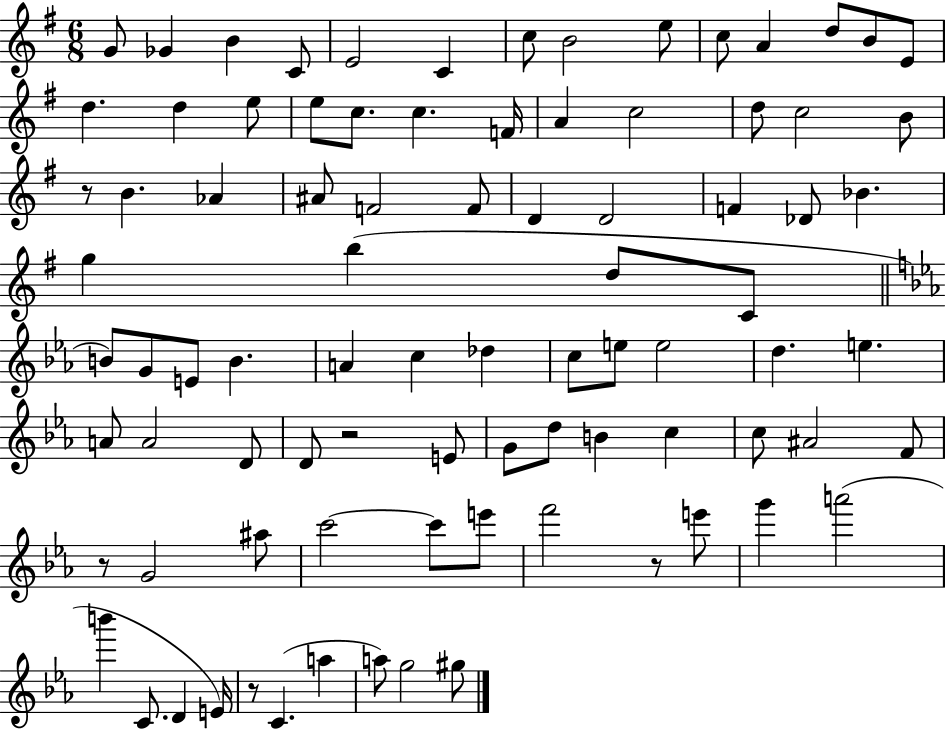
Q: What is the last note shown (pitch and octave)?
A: G#5